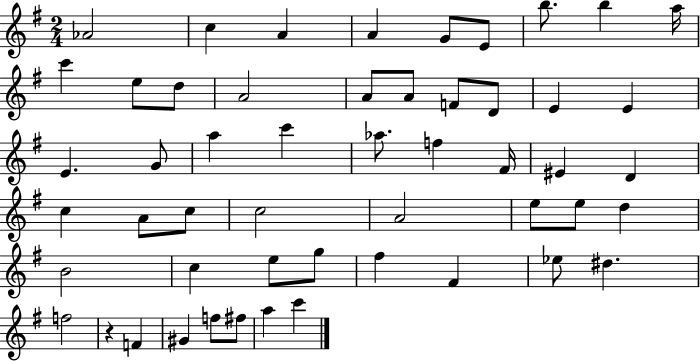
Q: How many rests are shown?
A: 1